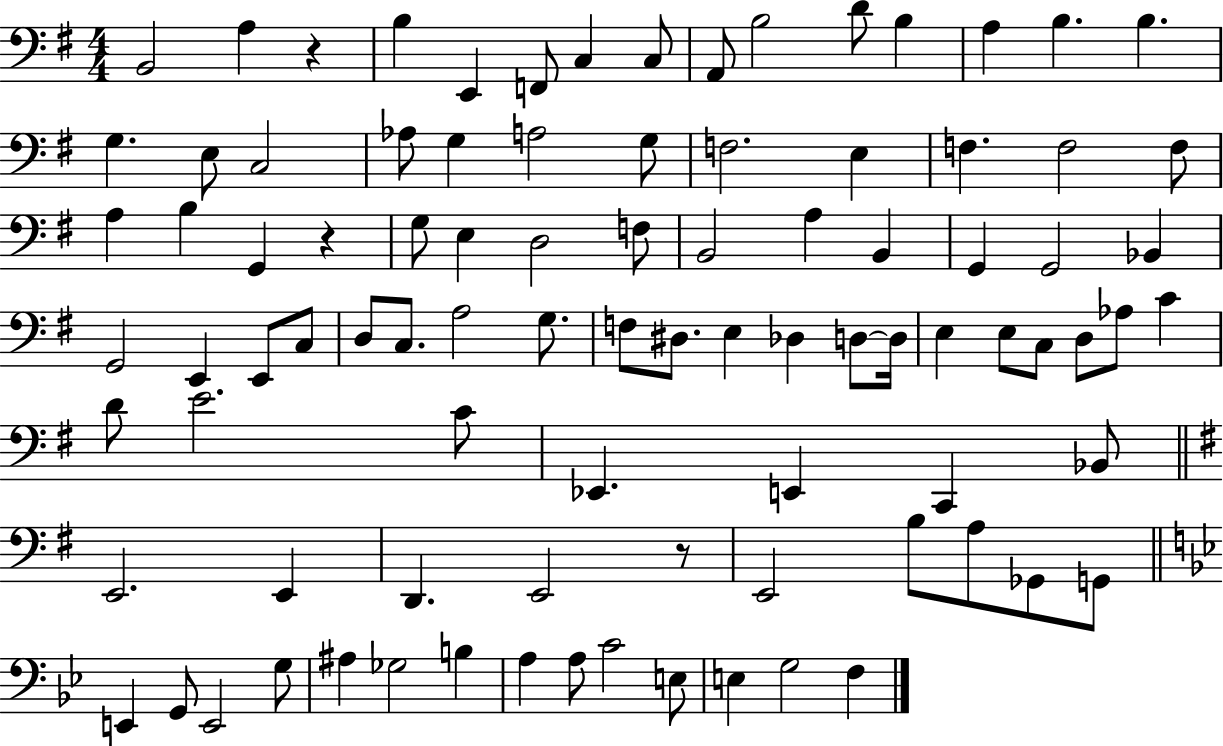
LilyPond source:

{
  \clef bass
  \numericTimeSignature
  \time 4/4
  \key g \major
  b,2 a4 r4 | b4 e,4 f,8 c4 c8 | a,8 b2 d'8 b4 | a4 b4. b4. | \break g4. e8 c2 | aes8 g4 a2 g8 | f2. e4 | f4. f2 f8 | \break a4 b4 g,4 r4 | g8 e4 d2 f8 | b,2 a4 b,4 | g,4 g,2 bes,4 | \break g,2 e,4 e,8 c8 | d8 c8. a2 g8. | f8 dis8. e4 des4 d8~ d16 | e4 e8 c8 d8 aes8 c'4 | \break d'8 e'2. c'8 | ees,4. e,4 c,4 bes,8 | \bar "||" \break \key g \major e,2. e,4 | d,4. e,2 r8 | e,2 b8 a8 ges,8 g,8 | \bar "||" \break \key g \minor e,4 g,8 e,2 g8 | ais4 ges2 b4 | a4 a8 c'2 e8 | e4 g2 f4 | \break \bar "|."
}